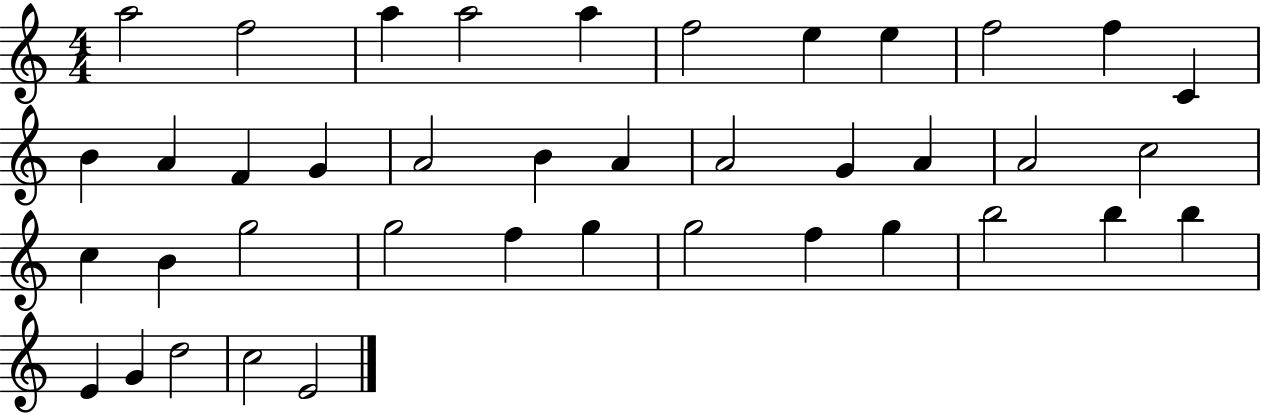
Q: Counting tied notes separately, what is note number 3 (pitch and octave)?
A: A5